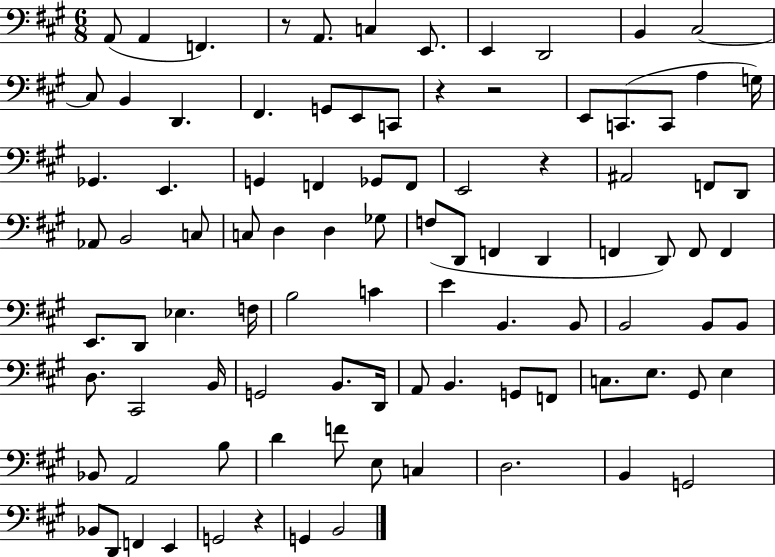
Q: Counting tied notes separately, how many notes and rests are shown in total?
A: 95